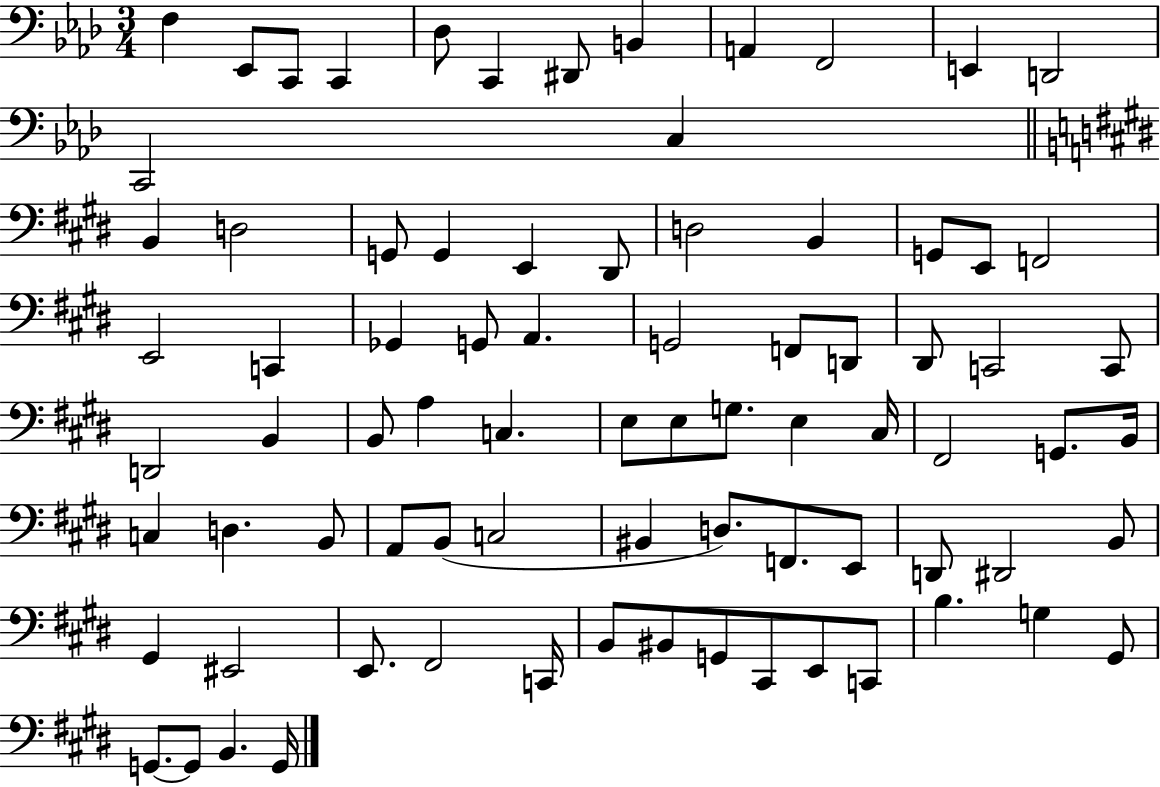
F3/q Eb2/e C2/e C2/q Db3/e C2/q D#2/e B2/q A2/q F2/h E2/q D2/h C2/h C3/q B2/q D3/h G2/e G2/q E2/q D#2/e D3/h B2/q G2/e E2/e F2/h E2/h C2/q Gb2/q G2/e A2/q. G2/h F2/e D2/e D#2/e C2/h C2/e D2/h B2/q B2/e A3/q C3/q. E3/e E3/e G3/e. E3/q C#3/s F#2/h G2/e. B2/s C3/q D3/q. B2/e A2/e B2/e C3/h B#2/q D3/e. F2/e. E2/e D2/e D#2/h B2/e G#2/q E#2/h E2/e. F#2/h C2/s B2/e B#2/e G2/e C#2/e E2/e C2/e B3/q. G3/q G#2/e G2/e. G2/e B2/q. G2/s